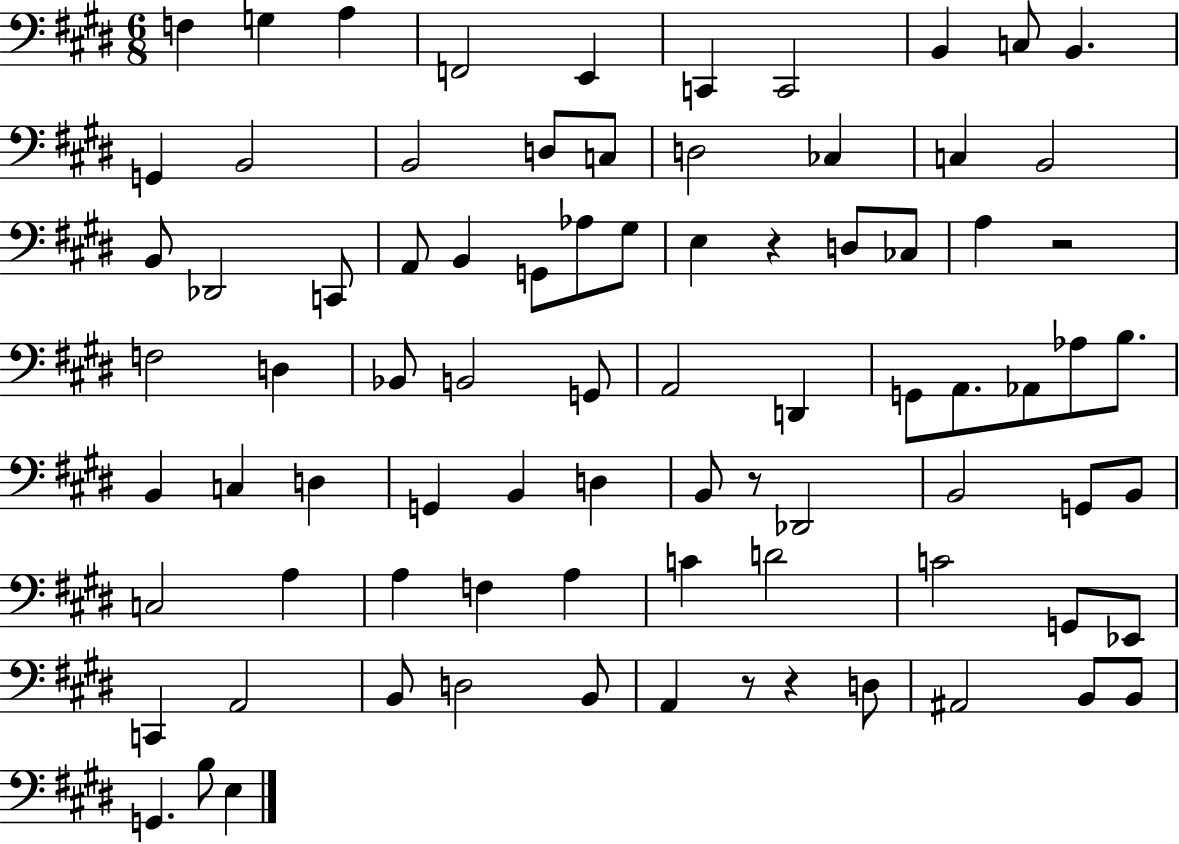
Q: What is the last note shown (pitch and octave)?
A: E3